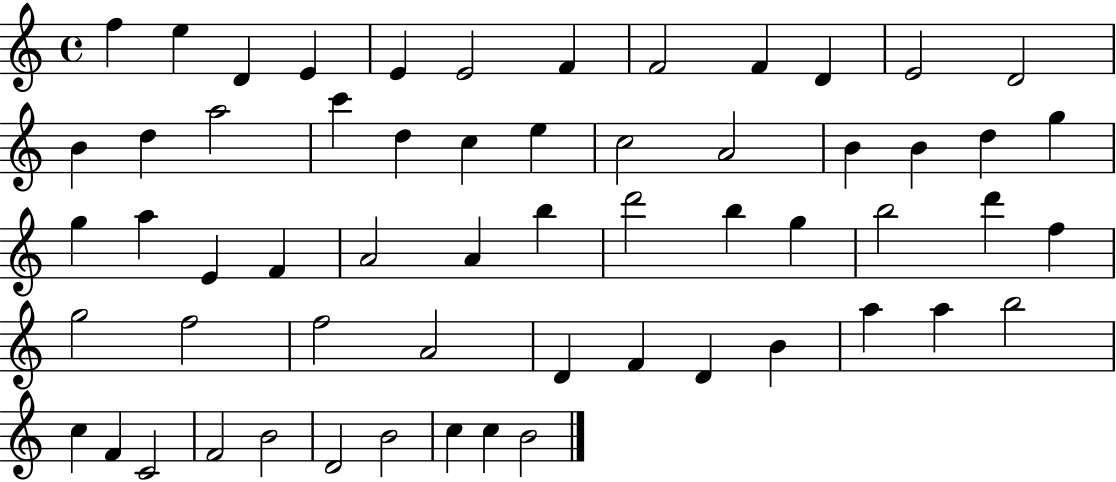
{
  \clef treble
  \time 4/4
  \defaultTimeSignature
  \key c \major
  f''4 e''4 d'4 e'4 | e'4 e'2 f'4 | f'2 f'4 d'4 | e'2 d'2 | \break b'4 d''4 a''2 | c'''4 d''4 c''4 e''4 | c''2 a'2 | b'4 b'4 d''4 g''4 | \break g''4 a''4 e'4 f'4 | a'2 a'4 b''4 | d'''2 b''4 g''4 | b''2 d'''4 f''4 | \break g''2 f''2 | f''2 a'2 | d'4 f'4 d'4 b'4 | a''4 a''4 b''2 | \break c''4 f'4 c'2 | f'2 b'2 | d'2 b'2 | c''4 c''4 b'2 | \break \bar "|."
}